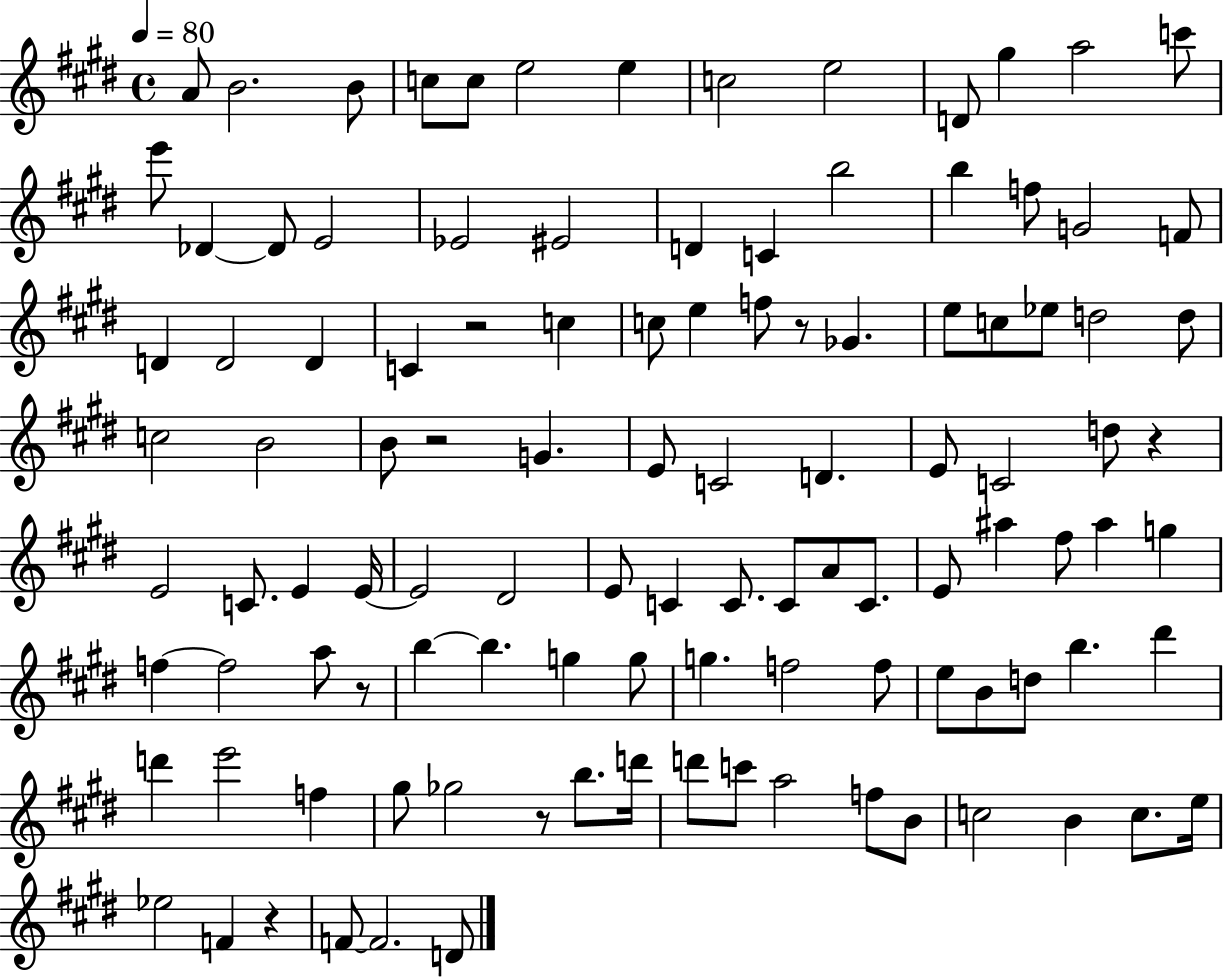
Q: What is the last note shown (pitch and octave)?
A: D4